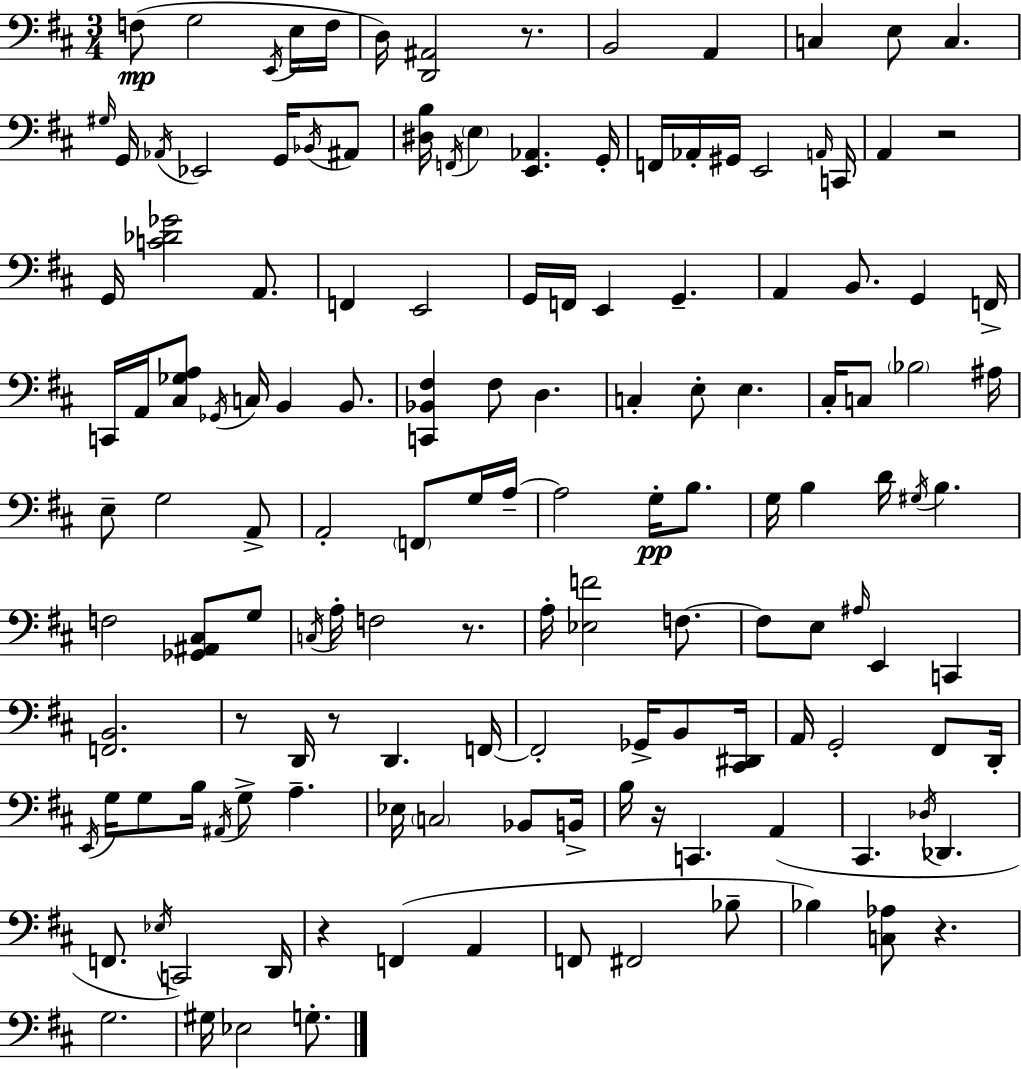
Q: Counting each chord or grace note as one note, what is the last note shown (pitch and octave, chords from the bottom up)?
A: G3